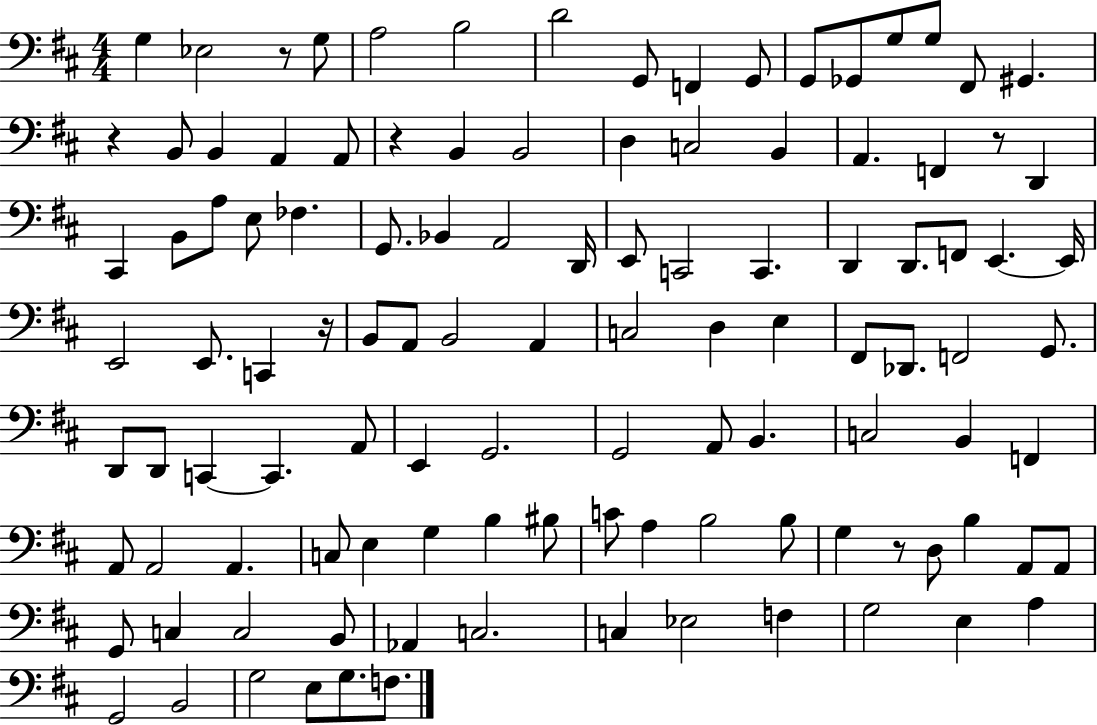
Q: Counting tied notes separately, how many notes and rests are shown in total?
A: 112